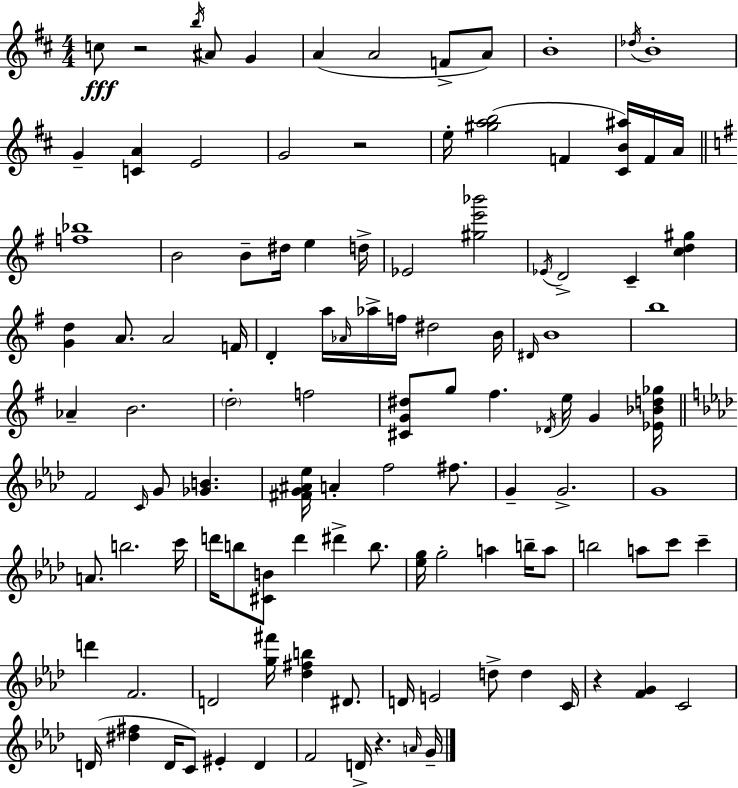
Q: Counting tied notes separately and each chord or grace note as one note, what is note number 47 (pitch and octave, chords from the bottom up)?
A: B5